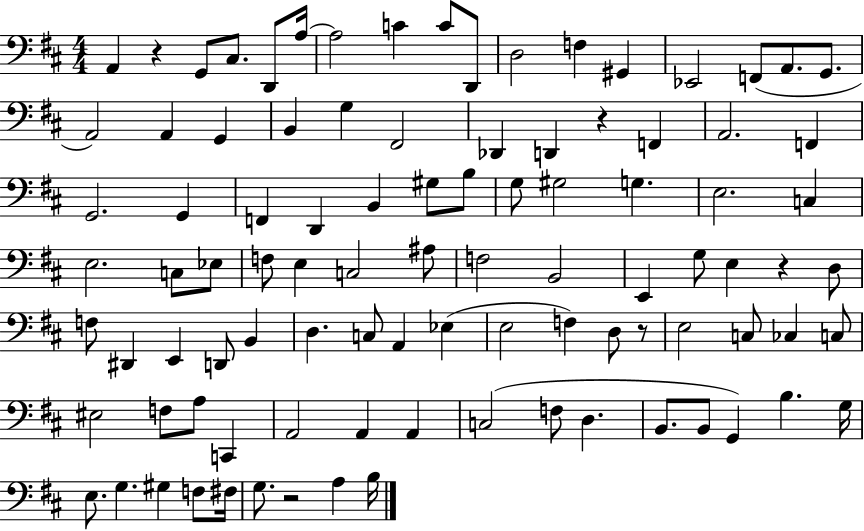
X:1
T:
M:4/4
L:1/8
K:D clef=bass
A,,2 z2 G,, C,3/2 D,, A,/2- | A,4 =C2 =C D,, | D,4 =F,2 ^G,,2 | _E,,4 (=F,, A,,3/2 G,,3/2 |
A,,4) A,,2 G,,2 | B,,2 G,2 F,,4 | _D,,2 =D,,2 z2 =F,,2 | A,,6 =F,,2 |
G,,6 G,,2 | =F,,2 D,,2 B,,2 ^G, B, | G, ^G,4 =G,3 | E,6 =C,2 |
E,6 =C, _E, | =F, E,2 =C,4 ^A, | =F,4 B,,4 | E,,2 G, E,2 z2 D, |
=F, ^D,,2 E,,2 =D,, B,,2 | D,3 =C, A,,2 (_E,2 | E,4 =F,2) D, z | E,4 =C, _C,2 =C, |
^E,4 =F, A, =C,,2 | A,,4 A,,2 A,,2 | (=C,4 =F, D,3 | B,,3/2 B,, G,,2) B,3 G,/2 |
E,3/2 G,3 ^G,2 =F, ^F,/2 | G,3/2 z4 A,2 B,/2 |]